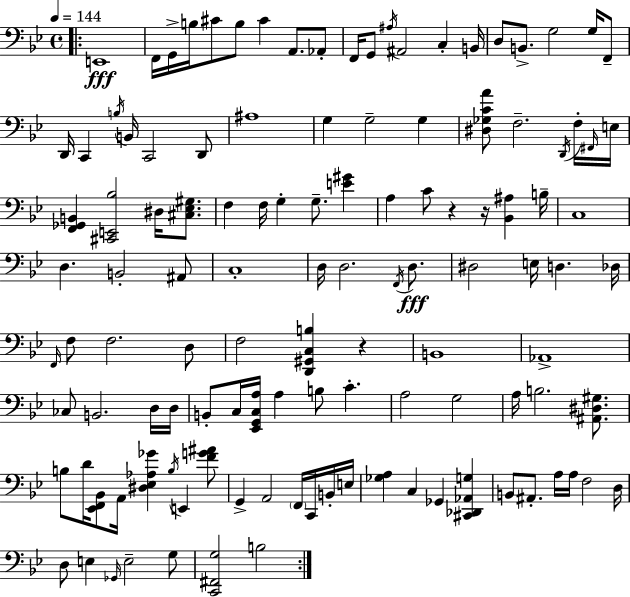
{
  \clef bass
  \time 4/4
  \defaultTimeSignature
  \key bes \major
  \tempo 4 = 144
  \repeat volta 2 { \bar ".|:" e,1\fff | f,16 g,16-> b16 cis'8 b8 cis'4 a,8. aes,8-. | f,16 g,8 \acciaccatura { ais16 } ais,2 c4-. b,16 | d8 b,8.-> g2 g16 f,8-- | \break d,16 c,4 \acciaccatura { b16 } b,16 c,2 d,8 | ais1 | g4 g2-- g4 | <dis ges c' a'>8 f2.-- \acciaccatura { d,16 } f16-. \grace { fis,16 } e16 | \break <f, ges, b,>4 <cis, e, bes>2 dis16 <cis ees gis>8. | f4 f16 g4-. g8.-- <e' gis'>4 | a4 c'8 r4 r16 <bes, ais>4 b16-- | c1 | \break d4. b,2-. ais,8 | c1-. | d16 d2. \acciaccatura { f,16 } d8.\fff | dis2 e16 d4. des16 | \break \grace { f,16 } f8 f2. d8 | f2 <d, gis, c b>4 r4 | b,1 | aes,1-> | \break ces8 b,2. d16 d16 | b,8-. c16 <ees, g, c a>16 a4 b8 c'4.-. | a2 g2 | a16 b2. <ais, dis gis>8. | \break b8 d'16 <ees, f, bes,>8 a,16 <dis ees aes ges'>4 \acciaccatura { b16 } e,4 <f' g' ais'>8 | g,4-> a,2 \parenthesize f,16 c,16 b,16-. e16 | <ges a>4 c4 ges,4 <cis, des, aes, g>4 | b,8 ais,8.-. a16 a16 f2 d16 | \break d8 e4 \grace { ges,16 } e2-- g8 | <c, fis, g>2 b2 | }
}